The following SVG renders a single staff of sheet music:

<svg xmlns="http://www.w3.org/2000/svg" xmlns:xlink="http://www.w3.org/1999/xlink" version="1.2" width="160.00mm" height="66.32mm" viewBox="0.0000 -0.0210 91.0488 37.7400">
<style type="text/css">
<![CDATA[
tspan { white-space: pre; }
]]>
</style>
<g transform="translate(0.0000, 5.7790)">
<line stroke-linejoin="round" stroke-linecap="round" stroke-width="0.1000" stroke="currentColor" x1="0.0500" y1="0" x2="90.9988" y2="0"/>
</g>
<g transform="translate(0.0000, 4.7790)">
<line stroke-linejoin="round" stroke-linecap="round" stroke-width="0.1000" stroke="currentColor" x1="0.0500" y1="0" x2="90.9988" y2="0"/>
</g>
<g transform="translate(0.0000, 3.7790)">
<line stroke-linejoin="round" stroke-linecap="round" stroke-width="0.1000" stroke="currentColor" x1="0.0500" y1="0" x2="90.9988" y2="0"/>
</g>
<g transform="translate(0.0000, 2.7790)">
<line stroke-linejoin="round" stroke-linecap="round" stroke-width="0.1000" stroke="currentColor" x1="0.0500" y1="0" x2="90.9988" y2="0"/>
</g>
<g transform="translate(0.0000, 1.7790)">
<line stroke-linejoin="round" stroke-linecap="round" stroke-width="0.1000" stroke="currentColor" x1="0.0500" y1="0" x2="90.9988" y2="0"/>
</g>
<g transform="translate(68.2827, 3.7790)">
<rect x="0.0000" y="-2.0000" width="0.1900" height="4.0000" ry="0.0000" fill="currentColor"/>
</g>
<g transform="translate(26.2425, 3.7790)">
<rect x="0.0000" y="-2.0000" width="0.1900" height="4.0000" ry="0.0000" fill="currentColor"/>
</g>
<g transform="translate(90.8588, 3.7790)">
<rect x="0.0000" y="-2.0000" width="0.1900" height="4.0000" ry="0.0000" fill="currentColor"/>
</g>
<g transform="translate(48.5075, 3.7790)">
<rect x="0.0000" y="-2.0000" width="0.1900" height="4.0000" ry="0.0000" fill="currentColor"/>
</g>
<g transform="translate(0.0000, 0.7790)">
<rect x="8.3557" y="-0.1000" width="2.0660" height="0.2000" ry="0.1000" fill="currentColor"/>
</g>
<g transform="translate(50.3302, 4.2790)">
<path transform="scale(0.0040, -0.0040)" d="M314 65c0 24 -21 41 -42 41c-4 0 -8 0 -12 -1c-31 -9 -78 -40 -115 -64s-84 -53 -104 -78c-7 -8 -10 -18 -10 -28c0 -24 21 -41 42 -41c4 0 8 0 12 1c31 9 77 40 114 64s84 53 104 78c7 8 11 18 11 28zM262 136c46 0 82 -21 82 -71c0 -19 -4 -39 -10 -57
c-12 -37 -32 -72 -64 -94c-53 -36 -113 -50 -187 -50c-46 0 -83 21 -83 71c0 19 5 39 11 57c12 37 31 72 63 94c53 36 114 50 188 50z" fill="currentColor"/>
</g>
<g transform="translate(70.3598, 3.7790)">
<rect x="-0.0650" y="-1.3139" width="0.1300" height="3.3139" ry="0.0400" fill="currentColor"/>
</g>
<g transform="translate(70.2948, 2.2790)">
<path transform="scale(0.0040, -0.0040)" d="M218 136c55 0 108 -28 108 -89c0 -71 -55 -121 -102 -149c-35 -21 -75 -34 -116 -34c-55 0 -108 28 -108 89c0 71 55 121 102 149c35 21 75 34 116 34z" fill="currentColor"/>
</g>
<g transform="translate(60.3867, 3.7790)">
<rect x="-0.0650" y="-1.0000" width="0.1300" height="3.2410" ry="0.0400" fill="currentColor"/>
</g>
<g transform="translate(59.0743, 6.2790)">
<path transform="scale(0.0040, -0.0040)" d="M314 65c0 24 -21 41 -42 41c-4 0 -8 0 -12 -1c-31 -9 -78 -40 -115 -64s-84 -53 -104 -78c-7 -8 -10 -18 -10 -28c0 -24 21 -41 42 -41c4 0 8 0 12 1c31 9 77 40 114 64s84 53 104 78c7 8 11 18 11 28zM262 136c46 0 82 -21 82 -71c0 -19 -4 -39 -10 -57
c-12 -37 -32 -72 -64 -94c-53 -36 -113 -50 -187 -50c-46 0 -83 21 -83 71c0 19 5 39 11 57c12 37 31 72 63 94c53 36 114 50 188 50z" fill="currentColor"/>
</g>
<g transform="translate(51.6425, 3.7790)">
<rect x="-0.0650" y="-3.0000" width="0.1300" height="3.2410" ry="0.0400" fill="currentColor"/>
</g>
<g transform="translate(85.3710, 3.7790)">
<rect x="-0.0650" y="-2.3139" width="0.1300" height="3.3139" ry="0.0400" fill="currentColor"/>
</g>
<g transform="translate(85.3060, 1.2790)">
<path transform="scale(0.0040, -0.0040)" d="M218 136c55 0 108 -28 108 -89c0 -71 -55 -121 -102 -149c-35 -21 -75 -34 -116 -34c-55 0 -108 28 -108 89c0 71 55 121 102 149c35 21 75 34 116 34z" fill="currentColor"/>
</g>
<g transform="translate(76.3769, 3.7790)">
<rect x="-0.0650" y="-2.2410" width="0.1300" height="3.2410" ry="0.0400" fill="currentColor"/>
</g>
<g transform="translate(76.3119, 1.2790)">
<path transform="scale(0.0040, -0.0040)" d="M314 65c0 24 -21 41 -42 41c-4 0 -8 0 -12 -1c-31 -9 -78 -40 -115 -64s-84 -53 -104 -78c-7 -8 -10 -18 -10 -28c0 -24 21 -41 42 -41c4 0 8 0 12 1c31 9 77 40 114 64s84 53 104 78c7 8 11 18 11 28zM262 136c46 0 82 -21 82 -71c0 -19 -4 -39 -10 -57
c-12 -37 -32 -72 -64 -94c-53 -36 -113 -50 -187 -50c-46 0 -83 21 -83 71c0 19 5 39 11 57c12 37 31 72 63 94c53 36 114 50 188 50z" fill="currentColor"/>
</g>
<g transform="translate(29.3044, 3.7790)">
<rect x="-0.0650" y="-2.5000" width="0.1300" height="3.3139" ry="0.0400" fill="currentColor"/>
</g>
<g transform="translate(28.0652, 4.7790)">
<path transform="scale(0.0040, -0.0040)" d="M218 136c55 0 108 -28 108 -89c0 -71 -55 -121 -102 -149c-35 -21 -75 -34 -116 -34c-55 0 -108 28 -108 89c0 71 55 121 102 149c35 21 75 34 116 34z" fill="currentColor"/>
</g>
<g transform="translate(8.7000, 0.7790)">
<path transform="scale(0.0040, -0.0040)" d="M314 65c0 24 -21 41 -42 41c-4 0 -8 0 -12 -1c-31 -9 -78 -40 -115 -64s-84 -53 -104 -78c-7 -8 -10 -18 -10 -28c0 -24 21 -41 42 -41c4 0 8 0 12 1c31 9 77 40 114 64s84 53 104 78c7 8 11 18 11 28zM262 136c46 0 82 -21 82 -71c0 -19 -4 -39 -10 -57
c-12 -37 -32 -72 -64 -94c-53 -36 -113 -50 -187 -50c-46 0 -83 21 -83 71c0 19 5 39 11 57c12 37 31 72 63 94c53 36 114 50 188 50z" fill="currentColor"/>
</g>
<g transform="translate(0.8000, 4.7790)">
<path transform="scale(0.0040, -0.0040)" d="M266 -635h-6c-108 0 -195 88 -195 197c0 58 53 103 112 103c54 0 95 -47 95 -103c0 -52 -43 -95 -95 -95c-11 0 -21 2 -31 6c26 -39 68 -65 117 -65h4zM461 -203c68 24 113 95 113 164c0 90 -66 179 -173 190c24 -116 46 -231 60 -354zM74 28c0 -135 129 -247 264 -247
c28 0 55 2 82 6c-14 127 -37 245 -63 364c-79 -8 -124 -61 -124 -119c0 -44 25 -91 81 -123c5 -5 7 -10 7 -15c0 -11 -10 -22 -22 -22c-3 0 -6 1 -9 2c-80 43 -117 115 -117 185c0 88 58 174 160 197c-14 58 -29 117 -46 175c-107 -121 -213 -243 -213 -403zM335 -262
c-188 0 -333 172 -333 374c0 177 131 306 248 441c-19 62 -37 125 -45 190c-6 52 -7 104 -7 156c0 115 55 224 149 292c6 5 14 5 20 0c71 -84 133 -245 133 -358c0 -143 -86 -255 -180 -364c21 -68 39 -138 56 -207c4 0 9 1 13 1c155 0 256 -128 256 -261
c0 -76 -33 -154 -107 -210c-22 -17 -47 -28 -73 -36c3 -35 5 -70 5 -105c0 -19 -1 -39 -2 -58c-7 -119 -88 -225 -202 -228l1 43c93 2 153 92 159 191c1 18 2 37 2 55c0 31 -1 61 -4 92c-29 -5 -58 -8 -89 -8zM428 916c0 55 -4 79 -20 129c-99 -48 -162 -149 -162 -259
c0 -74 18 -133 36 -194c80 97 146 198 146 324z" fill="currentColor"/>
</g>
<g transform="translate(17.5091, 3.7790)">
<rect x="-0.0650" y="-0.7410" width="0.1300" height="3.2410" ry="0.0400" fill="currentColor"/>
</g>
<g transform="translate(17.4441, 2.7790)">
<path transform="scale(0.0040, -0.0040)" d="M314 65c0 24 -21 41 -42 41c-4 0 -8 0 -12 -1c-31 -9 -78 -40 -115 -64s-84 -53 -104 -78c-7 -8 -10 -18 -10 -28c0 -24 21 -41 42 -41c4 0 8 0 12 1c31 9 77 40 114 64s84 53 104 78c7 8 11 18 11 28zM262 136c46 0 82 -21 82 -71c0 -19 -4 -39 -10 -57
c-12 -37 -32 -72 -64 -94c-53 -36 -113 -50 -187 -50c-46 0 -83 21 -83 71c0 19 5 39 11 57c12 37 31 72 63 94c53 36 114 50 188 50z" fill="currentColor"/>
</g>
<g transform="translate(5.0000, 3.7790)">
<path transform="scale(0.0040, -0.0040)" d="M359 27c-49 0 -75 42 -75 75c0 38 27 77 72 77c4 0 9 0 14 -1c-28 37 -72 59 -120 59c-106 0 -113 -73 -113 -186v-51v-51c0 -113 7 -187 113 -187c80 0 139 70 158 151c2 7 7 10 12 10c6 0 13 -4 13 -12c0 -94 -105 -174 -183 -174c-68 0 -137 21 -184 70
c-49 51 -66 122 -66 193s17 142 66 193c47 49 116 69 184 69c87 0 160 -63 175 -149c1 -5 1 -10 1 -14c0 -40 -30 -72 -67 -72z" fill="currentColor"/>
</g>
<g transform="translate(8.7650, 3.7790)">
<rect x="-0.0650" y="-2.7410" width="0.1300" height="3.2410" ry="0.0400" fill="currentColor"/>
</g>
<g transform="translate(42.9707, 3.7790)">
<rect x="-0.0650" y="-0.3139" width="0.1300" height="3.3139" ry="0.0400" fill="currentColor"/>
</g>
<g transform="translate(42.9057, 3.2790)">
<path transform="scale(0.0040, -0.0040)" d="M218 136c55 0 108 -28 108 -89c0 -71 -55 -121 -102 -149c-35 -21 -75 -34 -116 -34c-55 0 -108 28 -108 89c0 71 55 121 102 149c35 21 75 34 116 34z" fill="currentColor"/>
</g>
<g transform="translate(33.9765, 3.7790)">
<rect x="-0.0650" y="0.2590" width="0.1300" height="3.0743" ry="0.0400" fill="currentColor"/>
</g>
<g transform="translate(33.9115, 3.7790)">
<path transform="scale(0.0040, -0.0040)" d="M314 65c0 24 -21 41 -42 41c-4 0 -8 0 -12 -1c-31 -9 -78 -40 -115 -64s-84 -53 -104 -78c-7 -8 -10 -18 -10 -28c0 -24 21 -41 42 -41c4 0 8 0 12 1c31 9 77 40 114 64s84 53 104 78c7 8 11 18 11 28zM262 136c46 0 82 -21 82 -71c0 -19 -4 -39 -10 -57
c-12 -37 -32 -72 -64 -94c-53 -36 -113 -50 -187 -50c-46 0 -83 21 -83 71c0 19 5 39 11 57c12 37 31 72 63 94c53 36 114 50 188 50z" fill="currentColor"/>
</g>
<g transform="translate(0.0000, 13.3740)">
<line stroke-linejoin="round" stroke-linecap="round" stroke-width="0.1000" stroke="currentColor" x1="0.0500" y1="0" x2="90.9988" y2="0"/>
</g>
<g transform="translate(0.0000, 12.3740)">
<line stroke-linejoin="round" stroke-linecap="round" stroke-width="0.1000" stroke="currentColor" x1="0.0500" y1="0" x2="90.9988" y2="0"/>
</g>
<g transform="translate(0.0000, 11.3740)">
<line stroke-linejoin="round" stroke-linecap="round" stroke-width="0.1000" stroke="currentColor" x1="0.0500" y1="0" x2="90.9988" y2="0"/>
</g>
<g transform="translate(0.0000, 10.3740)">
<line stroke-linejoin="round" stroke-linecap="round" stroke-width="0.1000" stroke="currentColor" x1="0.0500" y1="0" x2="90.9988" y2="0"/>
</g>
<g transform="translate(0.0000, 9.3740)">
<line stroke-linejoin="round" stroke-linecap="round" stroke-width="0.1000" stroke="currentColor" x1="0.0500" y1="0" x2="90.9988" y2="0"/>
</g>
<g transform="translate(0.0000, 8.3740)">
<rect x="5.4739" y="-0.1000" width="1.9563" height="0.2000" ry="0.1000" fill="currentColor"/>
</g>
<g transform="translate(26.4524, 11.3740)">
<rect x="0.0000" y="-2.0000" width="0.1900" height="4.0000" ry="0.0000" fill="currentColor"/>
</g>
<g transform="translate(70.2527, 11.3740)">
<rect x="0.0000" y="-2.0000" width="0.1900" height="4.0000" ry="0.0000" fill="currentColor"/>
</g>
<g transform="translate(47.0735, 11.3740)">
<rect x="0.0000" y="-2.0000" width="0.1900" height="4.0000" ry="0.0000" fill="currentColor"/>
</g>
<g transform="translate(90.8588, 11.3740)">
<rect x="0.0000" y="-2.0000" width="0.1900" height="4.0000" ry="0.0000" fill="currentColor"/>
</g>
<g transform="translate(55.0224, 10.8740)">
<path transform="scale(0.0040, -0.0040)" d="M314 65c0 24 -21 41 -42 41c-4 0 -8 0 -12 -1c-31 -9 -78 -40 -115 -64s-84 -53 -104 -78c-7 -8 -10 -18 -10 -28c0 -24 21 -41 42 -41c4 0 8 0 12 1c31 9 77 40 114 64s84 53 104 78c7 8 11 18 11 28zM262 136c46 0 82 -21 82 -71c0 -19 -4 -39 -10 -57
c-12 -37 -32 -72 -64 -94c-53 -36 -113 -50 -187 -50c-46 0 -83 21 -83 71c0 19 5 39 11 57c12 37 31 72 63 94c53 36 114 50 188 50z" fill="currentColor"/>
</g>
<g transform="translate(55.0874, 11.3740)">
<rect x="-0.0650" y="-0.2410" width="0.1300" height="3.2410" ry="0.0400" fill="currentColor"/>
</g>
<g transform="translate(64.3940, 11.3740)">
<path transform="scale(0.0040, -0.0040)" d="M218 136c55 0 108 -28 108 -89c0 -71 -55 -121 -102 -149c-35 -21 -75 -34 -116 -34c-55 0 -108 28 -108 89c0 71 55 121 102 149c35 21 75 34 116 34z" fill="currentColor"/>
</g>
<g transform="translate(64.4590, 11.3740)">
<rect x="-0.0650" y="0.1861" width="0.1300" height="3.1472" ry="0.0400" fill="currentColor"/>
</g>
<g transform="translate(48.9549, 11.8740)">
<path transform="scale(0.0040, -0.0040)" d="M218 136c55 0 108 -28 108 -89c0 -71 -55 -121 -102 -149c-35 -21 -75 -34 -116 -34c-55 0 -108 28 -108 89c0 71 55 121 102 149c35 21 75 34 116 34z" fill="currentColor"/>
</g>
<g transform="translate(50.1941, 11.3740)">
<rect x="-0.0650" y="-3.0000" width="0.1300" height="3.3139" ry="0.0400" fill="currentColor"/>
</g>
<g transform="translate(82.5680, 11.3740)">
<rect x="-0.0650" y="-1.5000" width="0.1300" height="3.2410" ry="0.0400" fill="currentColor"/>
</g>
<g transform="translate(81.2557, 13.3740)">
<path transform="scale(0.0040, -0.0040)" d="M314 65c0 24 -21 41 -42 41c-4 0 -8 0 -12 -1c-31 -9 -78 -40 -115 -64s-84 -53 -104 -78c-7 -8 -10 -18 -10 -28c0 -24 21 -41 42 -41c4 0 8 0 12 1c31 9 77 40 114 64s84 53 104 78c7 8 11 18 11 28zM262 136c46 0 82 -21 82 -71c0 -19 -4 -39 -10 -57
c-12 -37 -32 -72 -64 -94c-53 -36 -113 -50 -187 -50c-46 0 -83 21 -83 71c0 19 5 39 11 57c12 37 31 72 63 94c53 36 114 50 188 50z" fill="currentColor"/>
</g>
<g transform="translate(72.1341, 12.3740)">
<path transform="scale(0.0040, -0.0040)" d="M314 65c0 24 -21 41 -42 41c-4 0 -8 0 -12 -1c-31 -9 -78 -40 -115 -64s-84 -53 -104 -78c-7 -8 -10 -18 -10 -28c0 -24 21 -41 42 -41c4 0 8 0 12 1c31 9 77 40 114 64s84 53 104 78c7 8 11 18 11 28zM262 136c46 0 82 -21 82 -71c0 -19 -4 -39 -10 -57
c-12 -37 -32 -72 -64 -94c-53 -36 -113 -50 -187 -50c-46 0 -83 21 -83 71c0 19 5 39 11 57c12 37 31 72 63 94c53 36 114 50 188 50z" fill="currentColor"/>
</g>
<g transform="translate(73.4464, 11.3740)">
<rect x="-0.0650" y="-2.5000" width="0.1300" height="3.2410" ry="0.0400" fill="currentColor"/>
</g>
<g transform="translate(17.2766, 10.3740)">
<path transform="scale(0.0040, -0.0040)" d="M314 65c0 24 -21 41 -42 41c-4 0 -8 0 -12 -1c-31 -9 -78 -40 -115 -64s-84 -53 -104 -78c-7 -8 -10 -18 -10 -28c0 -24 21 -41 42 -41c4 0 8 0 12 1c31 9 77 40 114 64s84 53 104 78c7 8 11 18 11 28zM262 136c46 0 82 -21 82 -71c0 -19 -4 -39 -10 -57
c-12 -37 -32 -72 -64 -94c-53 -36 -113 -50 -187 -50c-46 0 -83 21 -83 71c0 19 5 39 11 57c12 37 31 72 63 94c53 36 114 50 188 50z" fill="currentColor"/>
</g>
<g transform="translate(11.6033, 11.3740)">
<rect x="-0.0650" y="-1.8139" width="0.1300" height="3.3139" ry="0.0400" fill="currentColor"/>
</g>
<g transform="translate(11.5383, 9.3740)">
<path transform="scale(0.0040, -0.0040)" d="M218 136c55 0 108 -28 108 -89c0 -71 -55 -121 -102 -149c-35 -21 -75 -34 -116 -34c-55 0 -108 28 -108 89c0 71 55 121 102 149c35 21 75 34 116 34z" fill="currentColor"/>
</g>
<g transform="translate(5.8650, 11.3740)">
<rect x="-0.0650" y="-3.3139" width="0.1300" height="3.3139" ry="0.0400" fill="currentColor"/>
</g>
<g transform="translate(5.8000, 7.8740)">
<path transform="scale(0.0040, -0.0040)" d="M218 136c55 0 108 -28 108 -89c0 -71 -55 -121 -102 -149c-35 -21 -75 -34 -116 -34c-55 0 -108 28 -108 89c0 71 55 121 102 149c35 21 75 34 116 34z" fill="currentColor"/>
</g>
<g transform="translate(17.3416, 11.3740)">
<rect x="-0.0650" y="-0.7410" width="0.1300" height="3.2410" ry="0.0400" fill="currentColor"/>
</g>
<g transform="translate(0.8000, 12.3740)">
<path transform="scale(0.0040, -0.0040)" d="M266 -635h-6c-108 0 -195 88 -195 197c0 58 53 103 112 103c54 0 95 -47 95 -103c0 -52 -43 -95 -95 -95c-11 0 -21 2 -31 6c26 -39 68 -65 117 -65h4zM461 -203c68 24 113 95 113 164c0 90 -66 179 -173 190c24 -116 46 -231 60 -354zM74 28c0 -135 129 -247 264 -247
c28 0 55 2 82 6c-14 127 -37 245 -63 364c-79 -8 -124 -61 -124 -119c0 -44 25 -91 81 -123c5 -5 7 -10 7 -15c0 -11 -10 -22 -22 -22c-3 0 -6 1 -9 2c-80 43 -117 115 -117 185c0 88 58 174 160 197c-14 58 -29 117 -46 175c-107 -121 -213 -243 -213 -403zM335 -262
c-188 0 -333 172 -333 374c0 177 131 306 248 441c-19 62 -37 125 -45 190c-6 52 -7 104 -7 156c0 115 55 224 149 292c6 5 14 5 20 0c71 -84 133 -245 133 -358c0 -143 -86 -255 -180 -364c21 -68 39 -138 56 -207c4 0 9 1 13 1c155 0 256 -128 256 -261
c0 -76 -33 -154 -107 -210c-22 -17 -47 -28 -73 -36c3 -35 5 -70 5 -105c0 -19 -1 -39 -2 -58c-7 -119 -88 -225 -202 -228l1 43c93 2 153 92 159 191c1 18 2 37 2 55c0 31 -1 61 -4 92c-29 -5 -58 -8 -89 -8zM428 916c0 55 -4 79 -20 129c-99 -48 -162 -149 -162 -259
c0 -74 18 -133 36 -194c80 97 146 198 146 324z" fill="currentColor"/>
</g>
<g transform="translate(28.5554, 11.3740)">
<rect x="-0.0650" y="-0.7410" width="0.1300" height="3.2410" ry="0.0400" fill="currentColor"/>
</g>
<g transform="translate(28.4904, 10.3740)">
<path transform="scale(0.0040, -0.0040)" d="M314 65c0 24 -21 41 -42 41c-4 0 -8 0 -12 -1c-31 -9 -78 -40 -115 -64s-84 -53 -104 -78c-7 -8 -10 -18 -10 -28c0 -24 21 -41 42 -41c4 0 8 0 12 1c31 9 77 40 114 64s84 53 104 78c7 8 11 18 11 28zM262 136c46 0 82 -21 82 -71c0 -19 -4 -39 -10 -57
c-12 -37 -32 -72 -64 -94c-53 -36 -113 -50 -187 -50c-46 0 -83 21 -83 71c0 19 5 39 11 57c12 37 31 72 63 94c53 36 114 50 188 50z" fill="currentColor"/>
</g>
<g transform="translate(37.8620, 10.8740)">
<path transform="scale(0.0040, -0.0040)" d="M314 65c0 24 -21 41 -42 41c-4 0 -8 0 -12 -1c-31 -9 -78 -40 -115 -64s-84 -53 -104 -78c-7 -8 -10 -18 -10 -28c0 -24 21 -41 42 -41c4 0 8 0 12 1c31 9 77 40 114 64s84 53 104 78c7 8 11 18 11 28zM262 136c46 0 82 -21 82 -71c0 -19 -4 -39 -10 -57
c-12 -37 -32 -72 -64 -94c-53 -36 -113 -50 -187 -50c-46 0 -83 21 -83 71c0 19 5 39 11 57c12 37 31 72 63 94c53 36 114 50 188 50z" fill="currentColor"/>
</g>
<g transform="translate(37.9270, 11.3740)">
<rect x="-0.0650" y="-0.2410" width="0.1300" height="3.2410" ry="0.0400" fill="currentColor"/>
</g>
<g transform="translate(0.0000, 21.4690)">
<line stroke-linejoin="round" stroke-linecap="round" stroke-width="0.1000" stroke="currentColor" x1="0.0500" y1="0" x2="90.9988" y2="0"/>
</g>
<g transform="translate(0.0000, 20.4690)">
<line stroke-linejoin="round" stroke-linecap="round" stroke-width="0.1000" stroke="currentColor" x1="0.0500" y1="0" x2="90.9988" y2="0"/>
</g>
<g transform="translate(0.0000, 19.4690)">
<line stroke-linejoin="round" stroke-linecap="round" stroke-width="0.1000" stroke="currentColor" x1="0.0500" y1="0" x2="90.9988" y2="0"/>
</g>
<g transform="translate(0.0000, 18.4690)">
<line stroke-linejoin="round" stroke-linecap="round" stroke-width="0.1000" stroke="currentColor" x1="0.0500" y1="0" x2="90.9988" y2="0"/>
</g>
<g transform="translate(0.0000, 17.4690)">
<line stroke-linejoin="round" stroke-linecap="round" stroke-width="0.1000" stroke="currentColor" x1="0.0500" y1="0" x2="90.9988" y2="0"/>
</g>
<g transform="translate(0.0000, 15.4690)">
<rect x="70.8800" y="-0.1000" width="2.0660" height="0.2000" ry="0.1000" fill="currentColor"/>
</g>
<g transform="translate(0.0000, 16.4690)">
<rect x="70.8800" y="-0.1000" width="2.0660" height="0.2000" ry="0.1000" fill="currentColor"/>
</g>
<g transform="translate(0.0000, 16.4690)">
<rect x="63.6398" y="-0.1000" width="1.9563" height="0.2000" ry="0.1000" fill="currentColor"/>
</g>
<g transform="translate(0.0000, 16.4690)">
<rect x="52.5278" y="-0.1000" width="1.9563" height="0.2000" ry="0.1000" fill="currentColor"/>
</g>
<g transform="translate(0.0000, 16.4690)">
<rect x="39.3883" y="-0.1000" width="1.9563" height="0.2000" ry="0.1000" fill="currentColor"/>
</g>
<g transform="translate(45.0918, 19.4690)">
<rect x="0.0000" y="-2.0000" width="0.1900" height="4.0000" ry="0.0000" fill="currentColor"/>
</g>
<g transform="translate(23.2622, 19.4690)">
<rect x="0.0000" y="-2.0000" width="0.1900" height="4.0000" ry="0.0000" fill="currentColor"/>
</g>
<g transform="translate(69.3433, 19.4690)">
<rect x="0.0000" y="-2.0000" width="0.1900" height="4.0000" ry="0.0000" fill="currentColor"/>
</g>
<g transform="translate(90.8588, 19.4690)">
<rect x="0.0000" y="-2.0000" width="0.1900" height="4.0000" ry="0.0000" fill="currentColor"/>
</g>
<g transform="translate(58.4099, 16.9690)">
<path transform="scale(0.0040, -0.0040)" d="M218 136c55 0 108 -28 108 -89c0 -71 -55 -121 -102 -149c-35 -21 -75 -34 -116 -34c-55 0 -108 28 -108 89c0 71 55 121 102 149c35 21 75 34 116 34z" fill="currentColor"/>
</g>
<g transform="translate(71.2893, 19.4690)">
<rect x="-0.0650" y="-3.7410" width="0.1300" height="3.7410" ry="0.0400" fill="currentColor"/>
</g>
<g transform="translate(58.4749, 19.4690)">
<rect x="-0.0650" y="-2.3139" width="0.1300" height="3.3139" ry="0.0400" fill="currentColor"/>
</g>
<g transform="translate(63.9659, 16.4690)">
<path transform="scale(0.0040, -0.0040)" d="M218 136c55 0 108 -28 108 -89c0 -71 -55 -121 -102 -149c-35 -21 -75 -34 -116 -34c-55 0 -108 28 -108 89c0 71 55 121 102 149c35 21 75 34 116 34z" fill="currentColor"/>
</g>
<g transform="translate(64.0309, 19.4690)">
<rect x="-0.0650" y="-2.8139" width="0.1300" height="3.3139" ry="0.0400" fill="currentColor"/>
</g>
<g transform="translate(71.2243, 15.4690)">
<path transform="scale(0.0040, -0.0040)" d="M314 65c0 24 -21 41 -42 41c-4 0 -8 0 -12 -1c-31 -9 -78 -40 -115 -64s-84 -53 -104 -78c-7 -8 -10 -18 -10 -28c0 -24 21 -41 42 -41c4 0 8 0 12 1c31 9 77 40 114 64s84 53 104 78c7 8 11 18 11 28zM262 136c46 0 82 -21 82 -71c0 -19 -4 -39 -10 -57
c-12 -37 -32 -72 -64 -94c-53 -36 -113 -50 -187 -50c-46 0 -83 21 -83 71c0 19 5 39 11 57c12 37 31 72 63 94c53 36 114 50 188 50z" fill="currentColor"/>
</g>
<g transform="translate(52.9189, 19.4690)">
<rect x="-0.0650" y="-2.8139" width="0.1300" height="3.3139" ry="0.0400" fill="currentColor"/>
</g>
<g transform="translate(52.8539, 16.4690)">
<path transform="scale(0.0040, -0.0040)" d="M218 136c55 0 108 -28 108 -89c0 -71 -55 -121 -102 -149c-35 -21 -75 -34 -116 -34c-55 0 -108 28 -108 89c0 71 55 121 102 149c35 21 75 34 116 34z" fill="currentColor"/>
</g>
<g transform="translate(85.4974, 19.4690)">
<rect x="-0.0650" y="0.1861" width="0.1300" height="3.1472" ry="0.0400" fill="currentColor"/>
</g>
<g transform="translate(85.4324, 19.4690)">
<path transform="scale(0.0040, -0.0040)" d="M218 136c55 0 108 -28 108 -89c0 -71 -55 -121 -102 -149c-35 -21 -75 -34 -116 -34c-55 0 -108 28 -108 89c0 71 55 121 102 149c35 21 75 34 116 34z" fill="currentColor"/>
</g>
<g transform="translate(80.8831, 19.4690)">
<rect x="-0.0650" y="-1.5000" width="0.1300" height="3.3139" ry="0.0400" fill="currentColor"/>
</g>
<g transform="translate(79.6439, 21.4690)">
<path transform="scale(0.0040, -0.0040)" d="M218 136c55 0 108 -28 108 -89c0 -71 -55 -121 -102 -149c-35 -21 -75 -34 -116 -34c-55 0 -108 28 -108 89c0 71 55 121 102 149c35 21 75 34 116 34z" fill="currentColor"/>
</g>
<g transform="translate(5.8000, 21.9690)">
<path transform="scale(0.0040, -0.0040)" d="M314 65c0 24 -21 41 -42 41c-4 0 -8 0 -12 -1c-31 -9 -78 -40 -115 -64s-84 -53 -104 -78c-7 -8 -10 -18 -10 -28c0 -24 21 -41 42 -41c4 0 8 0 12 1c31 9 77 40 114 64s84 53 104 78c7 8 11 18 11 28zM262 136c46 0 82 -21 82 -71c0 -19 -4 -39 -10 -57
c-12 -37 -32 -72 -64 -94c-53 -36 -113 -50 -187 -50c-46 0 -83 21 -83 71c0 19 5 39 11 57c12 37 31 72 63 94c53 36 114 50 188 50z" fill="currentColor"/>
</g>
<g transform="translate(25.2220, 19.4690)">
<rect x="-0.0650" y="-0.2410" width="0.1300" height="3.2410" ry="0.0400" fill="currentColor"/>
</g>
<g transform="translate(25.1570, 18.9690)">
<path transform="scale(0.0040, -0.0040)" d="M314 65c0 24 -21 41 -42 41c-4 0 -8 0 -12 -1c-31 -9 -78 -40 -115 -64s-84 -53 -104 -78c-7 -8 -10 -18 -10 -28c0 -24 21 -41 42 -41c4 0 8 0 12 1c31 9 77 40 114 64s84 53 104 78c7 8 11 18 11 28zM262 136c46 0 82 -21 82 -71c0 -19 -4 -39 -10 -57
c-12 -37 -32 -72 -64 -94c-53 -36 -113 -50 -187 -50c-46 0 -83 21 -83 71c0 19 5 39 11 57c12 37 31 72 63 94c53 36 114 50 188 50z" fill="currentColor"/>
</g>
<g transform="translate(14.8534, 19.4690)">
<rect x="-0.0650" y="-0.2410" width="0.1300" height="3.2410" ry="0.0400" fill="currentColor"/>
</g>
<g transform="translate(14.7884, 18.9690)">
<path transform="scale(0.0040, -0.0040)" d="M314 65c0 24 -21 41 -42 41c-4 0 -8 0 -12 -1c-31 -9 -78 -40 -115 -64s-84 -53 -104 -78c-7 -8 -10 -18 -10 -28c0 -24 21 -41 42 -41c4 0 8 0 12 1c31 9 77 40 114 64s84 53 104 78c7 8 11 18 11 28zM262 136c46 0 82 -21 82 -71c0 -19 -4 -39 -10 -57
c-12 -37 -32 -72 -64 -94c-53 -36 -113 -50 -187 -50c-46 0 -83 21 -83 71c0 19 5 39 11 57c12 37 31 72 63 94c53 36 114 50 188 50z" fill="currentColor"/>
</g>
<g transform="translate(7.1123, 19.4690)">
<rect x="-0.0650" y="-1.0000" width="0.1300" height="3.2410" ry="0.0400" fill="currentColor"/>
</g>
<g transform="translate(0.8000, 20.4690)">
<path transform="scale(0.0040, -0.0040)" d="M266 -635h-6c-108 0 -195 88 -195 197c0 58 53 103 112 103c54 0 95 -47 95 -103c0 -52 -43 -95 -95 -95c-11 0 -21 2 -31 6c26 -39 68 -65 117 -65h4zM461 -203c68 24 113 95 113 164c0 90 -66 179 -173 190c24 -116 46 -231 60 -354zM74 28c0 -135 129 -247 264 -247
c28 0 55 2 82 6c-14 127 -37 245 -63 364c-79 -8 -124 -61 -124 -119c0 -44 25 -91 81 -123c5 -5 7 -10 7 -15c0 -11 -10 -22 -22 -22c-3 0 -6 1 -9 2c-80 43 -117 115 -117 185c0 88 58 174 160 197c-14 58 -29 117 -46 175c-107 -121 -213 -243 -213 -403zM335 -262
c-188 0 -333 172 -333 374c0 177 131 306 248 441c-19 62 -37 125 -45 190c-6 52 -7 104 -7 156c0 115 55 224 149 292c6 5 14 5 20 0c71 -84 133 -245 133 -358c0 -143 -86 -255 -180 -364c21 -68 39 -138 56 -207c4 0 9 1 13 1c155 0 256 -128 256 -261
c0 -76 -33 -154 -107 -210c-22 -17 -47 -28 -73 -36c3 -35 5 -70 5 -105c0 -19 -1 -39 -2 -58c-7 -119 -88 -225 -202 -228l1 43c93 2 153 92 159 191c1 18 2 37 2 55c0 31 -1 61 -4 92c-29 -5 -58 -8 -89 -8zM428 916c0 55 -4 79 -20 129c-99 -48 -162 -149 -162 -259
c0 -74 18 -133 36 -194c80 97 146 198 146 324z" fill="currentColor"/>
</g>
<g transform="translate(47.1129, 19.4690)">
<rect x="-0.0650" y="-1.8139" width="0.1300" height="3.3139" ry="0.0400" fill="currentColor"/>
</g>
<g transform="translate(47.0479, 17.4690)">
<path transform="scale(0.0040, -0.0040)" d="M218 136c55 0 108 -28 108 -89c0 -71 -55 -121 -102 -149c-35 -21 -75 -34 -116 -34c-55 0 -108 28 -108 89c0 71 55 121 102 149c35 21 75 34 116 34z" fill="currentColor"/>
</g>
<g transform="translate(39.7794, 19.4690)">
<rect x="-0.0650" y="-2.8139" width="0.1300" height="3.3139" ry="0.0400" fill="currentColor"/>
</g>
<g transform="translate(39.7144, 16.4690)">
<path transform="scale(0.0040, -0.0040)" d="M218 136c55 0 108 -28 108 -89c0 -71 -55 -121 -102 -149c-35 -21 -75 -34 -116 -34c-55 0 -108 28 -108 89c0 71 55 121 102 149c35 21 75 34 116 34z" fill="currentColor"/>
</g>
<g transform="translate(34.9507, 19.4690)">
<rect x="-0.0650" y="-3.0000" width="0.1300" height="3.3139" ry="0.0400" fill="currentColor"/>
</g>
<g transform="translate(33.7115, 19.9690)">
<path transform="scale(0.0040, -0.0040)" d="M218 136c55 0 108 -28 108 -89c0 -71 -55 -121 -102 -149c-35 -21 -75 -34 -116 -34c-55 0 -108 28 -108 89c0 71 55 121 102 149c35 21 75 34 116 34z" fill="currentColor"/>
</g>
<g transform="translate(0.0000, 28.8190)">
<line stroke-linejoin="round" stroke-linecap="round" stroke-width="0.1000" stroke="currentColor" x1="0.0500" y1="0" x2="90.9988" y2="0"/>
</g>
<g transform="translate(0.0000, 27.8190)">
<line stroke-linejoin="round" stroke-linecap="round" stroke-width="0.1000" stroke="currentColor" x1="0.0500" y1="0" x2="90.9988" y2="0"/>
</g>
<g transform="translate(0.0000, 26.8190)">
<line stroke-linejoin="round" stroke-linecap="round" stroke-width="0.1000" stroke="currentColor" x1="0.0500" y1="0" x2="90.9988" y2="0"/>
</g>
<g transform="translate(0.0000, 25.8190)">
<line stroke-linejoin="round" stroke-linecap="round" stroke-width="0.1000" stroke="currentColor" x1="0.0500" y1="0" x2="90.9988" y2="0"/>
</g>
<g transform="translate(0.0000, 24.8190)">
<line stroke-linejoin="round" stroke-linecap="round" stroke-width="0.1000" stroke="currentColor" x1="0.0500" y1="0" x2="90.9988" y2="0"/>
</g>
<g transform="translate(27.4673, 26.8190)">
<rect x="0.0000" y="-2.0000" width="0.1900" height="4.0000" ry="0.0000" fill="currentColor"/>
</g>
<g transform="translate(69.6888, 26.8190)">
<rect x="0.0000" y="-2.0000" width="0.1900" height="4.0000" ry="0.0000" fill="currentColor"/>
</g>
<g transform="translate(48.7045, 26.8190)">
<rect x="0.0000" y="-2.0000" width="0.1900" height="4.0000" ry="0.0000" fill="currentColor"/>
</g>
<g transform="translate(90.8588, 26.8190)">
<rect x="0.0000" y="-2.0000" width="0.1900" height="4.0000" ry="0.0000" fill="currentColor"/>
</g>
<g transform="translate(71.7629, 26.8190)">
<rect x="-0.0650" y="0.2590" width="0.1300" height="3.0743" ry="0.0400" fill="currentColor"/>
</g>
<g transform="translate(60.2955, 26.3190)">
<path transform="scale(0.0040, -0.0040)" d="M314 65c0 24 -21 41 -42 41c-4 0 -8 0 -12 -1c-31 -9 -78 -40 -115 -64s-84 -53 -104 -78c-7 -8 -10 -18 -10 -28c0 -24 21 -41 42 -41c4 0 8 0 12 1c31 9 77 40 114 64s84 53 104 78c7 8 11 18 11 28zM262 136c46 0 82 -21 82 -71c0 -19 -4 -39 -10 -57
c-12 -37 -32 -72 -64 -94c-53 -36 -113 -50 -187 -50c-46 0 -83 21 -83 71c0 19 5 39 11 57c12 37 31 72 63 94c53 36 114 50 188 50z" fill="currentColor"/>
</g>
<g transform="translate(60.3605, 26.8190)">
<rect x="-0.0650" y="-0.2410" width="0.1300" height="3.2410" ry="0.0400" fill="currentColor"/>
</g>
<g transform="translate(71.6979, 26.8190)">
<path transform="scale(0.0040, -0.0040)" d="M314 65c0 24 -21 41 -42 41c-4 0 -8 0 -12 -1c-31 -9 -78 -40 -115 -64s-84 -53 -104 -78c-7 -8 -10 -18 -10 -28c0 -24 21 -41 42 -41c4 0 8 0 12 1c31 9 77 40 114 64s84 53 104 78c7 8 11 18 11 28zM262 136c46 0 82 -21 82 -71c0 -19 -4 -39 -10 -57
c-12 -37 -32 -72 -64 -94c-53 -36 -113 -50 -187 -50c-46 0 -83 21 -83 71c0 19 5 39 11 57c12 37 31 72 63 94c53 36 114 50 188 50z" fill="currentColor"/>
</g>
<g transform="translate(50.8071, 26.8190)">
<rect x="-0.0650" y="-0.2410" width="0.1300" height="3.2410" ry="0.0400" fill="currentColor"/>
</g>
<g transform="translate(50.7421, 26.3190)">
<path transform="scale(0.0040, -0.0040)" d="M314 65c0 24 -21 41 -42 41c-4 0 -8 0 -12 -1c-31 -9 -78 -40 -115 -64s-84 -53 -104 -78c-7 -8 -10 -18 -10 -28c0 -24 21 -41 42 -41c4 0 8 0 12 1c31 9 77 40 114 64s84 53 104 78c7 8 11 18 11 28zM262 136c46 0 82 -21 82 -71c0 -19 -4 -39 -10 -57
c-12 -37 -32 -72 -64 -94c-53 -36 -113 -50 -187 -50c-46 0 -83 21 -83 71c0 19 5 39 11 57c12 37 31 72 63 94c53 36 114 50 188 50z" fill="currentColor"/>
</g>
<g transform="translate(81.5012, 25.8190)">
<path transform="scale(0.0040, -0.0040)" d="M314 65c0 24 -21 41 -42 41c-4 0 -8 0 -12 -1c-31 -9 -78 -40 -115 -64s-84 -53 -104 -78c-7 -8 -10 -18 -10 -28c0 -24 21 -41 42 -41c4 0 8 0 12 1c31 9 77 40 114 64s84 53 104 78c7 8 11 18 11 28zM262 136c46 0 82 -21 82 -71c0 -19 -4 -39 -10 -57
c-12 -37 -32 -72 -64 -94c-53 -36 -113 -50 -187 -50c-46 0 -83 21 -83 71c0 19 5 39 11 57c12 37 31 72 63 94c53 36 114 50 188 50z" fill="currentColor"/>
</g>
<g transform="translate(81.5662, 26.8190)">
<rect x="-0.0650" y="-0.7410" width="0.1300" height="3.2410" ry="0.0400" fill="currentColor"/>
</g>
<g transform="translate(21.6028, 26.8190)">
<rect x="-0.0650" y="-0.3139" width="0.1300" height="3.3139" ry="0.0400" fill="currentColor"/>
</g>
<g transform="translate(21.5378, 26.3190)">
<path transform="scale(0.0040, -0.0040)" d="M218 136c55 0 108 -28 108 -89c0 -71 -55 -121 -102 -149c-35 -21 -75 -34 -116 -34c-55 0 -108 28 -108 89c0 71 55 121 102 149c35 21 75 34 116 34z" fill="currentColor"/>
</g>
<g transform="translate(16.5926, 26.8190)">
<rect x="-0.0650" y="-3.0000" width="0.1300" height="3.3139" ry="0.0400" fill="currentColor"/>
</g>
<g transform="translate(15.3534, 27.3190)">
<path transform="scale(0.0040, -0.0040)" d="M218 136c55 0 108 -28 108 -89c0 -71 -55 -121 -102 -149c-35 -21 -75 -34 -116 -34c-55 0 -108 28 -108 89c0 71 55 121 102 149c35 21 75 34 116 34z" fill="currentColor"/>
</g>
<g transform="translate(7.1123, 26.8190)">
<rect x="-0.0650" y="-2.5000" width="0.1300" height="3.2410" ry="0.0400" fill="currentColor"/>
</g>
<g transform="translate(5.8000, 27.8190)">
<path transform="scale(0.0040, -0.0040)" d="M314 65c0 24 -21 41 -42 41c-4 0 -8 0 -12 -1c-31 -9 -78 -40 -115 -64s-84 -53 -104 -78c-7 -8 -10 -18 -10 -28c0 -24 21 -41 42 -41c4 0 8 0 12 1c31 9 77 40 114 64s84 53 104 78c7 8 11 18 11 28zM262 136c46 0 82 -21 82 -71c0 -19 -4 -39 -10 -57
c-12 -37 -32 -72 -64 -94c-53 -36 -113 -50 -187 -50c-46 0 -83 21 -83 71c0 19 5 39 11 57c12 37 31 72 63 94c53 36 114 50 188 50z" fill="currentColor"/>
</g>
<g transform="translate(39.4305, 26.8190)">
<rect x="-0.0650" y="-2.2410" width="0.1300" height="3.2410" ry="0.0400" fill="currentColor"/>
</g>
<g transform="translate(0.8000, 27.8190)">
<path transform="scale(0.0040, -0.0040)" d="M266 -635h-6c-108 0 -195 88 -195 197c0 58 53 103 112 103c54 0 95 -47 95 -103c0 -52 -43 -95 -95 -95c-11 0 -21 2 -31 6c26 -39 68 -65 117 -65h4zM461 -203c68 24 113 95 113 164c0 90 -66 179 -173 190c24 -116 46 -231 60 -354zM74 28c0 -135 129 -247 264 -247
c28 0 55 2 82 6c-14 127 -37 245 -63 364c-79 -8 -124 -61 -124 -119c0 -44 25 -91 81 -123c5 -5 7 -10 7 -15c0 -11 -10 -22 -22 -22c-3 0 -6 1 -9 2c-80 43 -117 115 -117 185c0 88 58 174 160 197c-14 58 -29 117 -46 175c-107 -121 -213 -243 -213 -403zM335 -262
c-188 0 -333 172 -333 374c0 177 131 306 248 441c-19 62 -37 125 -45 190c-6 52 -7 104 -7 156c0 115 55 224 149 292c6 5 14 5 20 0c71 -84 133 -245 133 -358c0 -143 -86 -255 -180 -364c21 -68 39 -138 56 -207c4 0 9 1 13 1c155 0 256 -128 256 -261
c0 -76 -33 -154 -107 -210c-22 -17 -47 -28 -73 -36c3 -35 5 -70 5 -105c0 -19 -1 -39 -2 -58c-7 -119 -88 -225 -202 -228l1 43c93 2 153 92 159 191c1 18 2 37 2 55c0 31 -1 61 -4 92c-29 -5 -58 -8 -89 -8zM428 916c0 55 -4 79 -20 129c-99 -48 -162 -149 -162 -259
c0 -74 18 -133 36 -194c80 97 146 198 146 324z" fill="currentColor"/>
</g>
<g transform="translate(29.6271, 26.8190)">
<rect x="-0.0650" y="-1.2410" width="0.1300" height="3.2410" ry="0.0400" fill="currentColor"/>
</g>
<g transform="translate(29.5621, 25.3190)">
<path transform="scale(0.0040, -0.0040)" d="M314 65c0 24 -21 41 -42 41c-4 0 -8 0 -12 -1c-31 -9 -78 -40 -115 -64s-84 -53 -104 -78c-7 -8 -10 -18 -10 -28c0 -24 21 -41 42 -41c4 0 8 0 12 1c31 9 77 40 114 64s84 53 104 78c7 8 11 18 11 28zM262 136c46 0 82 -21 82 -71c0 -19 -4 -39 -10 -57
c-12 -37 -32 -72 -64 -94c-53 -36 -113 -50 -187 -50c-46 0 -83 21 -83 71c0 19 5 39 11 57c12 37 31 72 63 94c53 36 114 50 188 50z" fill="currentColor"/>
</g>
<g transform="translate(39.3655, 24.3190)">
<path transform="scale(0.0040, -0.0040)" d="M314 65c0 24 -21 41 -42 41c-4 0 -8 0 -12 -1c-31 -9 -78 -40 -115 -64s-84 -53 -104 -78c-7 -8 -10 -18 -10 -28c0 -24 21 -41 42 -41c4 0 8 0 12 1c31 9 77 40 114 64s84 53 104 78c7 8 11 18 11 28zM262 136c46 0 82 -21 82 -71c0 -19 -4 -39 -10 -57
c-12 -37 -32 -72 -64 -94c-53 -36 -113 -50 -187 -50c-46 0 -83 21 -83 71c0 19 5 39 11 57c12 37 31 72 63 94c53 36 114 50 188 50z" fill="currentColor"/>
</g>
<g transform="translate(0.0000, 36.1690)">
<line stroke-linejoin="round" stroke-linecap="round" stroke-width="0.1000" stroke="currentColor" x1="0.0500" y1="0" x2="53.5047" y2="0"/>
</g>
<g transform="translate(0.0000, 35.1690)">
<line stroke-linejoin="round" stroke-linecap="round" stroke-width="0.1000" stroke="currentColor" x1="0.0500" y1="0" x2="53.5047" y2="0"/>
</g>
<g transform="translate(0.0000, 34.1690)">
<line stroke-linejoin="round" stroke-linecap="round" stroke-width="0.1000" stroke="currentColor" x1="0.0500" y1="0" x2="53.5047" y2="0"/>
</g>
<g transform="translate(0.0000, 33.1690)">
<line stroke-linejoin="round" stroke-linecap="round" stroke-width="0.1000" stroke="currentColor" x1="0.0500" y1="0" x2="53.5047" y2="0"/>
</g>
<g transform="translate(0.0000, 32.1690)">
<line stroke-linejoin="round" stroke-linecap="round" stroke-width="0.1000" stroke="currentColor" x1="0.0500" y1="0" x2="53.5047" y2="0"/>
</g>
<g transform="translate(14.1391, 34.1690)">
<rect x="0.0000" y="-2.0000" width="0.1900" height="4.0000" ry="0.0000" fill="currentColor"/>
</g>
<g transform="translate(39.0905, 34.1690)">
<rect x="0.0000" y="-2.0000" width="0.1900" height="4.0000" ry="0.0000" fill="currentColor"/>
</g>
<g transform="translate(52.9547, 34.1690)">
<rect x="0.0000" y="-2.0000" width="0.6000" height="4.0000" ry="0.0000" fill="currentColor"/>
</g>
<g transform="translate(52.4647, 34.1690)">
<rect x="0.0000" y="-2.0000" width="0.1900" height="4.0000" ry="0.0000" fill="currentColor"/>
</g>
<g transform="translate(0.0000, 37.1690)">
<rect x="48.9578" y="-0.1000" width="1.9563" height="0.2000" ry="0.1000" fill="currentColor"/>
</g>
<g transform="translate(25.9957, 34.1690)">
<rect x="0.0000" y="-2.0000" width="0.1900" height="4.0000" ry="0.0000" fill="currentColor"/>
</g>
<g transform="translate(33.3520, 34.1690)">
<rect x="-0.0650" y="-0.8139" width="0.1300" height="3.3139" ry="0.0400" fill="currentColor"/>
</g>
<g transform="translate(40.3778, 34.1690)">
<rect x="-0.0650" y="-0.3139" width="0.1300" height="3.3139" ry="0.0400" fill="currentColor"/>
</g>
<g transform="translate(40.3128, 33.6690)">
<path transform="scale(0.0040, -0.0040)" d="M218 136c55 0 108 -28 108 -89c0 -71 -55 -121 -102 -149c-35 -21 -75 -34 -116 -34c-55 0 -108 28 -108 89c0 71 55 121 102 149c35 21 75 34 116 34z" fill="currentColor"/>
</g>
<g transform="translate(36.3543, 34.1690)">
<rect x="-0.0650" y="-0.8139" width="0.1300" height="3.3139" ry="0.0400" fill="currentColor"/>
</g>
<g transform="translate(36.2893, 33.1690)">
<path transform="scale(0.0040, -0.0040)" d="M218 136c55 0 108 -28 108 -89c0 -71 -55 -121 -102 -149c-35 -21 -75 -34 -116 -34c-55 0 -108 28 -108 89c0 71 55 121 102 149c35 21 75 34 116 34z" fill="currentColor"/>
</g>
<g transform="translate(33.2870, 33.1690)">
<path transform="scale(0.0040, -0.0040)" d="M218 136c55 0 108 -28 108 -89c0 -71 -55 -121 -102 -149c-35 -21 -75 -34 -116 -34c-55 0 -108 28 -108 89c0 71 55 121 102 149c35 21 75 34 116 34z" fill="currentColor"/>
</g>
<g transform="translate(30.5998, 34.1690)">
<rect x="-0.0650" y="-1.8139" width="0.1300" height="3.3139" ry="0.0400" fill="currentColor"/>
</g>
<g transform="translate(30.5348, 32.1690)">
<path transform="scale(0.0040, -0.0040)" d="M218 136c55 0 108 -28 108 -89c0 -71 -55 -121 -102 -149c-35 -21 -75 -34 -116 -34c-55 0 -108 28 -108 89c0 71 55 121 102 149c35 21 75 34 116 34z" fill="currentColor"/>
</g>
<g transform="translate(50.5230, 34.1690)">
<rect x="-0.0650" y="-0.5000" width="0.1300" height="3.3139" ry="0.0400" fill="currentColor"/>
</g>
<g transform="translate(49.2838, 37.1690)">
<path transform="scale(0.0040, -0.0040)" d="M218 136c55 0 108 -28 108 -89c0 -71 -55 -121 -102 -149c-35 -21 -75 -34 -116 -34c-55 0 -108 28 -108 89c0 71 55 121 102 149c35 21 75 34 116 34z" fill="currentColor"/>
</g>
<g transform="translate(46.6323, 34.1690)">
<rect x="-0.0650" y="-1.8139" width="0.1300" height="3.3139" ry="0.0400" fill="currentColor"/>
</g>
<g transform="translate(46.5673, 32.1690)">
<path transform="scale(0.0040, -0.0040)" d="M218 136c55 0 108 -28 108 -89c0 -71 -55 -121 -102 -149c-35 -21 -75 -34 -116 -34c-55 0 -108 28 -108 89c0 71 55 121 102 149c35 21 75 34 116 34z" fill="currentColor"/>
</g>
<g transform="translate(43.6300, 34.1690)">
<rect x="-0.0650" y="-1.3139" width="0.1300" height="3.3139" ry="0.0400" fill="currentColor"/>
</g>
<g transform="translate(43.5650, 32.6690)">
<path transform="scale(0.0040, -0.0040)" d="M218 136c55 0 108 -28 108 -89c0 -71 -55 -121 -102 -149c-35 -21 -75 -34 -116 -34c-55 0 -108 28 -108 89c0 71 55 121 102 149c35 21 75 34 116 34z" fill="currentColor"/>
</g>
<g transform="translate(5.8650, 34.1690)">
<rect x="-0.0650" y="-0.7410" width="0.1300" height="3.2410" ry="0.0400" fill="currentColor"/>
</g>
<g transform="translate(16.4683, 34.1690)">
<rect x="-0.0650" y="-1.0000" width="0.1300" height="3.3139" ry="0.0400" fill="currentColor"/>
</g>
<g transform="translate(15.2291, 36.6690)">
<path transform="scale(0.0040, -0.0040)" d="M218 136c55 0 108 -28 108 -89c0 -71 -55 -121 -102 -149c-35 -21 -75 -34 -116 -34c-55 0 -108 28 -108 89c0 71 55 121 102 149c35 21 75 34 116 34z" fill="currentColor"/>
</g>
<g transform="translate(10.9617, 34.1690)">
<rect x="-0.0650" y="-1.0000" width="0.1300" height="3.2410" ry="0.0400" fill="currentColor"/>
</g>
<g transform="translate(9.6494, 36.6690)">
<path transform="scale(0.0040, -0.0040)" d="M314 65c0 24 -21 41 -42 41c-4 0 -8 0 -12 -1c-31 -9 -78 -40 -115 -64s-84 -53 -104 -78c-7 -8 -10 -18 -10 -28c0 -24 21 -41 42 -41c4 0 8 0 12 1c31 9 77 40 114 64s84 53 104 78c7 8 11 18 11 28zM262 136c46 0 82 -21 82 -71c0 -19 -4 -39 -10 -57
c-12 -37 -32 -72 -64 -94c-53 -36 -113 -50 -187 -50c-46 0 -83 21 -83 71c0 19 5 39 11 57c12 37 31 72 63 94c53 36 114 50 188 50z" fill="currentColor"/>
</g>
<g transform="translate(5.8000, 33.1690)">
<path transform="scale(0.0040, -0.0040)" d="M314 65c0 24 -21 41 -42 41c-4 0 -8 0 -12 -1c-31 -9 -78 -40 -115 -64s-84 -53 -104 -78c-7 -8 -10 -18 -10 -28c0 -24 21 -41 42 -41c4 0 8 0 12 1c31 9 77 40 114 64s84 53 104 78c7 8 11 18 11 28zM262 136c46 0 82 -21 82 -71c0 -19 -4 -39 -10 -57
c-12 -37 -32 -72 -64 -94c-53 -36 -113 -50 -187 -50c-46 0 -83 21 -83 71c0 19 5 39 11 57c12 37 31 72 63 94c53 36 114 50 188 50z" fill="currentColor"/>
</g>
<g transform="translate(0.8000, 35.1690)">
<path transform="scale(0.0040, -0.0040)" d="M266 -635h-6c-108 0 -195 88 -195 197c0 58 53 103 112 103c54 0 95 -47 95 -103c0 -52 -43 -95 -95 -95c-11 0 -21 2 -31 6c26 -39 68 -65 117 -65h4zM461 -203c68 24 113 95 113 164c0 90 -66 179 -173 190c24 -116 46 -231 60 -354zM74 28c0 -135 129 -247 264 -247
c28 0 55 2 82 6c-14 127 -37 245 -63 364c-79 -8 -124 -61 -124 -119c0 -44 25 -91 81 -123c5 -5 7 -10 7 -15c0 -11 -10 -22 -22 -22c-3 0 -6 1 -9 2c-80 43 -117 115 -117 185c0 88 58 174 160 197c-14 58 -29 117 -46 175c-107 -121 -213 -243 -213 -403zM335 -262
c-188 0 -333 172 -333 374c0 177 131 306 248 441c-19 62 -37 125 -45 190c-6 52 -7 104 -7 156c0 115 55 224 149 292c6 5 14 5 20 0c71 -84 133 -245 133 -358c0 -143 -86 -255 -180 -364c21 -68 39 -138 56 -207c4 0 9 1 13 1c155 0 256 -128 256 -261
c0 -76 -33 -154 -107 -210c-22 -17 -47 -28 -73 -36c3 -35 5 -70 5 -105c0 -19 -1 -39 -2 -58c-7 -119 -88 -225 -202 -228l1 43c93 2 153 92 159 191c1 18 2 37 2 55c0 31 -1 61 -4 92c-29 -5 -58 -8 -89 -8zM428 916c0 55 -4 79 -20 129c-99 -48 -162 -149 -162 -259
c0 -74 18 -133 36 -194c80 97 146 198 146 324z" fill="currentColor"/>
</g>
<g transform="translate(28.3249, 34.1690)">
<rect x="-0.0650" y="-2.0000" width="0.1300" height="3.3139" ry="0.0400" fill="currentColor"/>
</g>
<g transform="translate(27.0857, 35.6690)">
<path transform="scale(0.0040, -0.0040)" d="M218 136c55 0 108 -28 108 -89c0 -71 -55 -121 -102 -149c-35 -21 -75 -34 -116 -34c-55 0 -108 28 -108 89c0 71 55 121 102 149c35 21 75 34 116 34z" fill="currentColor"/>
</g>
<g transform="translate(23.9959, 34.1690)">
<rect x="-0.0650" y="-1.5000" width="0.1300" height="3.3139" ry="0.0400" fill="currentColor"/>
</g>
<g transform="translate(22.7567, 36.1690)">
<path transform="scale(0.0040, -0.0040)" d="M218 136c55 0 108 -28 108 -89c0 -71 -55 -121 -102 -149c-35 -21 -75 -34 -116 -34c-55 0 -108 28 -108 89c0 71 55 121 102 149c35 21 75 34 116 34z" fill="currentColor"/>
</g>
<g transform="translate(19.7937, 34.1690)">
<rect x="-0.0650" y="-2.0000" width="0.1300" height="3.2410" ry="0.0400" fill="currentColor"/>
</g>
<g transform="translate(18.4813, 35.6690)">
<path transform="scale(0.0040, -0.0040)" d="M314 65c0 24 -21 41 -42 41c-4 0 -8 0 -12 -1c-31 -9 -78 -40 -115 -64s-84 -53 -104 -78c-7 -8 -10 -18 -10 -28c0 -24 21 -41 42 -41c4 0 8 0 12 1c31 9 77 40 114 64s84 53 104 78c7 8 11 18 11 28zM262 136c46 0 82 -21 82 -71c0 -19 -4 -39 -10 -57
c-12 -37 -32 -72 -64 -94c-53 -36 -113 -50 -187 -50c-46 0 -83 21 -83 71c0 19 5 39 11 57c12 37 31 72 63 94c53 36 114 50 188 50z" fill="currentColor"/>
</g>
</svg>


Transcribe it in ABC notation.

X:1
T:
M:C
L:1/8
K:C
a4 d4 | G2 B4 c2 | A4 D4 | e2 g4 g2 |
b2 f2 d4 | d4 c4 | A2 c4 B2 | G4 E4 |
D4 c4 | c4 A2 a2 | f2 a2 g2 a2 | c'4 E2 B2 |
G4 A2 c2 | e4 g4 | c4 c4 | B4 d4 |
d4 D4 | D2 F4 E2 | F2 f2 d2 d2 | c2 e2 f2 C2 |]